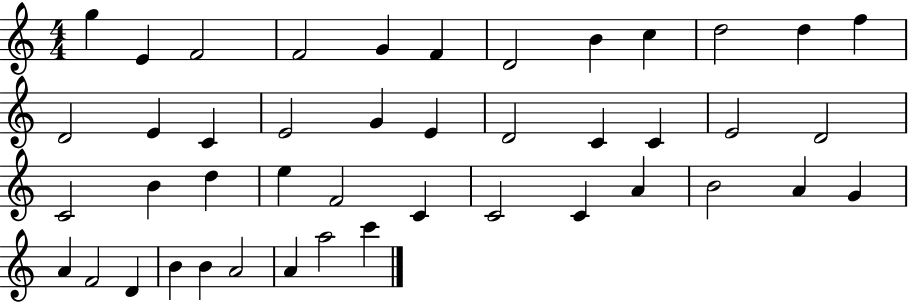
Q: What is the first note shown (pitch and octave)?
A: G5